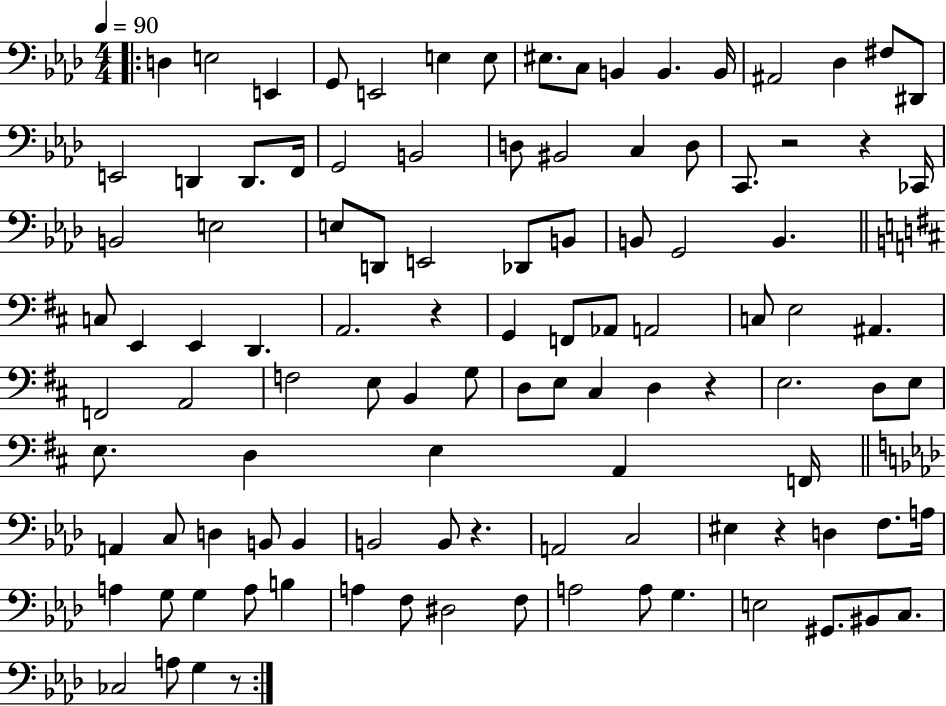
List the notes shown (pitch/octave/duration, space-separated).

D3/q E3/h E2/q G2/e E2/h E3/q E3/e E#3/e. C3/e B2/q B2/q. B2/s A#2/h Db3/q F#3/e D#2/e E2/h D2/q D2/e. F2/s G2/h B2/h D3/e B#2/h C3/q D3/e C2/e. R/h R/q Cb2/s B2/h E3/h E3/e D2/e E2/h Db2/e B2/e B2/e G2/h B2/q. C3/e E2/q E2/q D2/q. A2/h. R/q G2/q F2/e Ab2/e A2/h C3/e E3/h A#2/q. F2/h A2/h F3/h E3/e B2/q G3/e D3/e E3/e C#3/q D3/q R/q E3/h. D3/e E3/e E3/e. D3/q E3/q A2/q F2/s A2/q C3/e D3/q B2/e B2/q B2/h B2/e R/q. A2/h C3/h E#3/q R/q D3/q F3/e. A3/s A3/q G3/e G3/q A3/e B3/q A3/q F3/e D#3/h F3/e A3/h A3/e G3/q. E3/h G#2/e. B#2/e C3/e. Cb3/h A3/e G3/q R/e